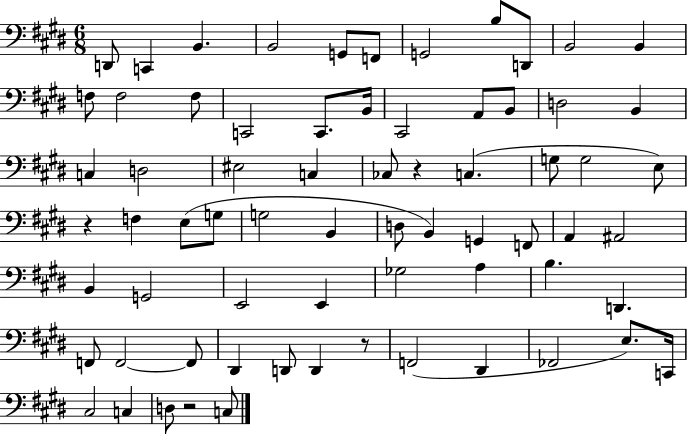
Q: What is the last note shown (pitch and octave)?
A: C3